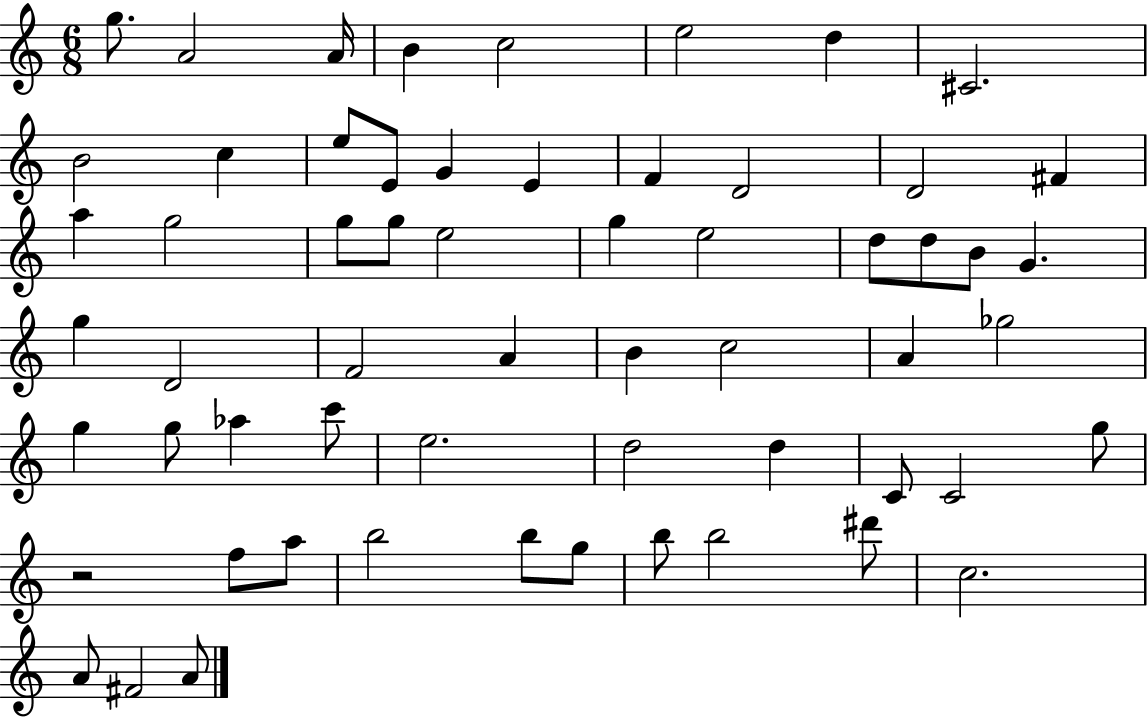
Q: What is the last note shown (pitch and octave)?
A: A4